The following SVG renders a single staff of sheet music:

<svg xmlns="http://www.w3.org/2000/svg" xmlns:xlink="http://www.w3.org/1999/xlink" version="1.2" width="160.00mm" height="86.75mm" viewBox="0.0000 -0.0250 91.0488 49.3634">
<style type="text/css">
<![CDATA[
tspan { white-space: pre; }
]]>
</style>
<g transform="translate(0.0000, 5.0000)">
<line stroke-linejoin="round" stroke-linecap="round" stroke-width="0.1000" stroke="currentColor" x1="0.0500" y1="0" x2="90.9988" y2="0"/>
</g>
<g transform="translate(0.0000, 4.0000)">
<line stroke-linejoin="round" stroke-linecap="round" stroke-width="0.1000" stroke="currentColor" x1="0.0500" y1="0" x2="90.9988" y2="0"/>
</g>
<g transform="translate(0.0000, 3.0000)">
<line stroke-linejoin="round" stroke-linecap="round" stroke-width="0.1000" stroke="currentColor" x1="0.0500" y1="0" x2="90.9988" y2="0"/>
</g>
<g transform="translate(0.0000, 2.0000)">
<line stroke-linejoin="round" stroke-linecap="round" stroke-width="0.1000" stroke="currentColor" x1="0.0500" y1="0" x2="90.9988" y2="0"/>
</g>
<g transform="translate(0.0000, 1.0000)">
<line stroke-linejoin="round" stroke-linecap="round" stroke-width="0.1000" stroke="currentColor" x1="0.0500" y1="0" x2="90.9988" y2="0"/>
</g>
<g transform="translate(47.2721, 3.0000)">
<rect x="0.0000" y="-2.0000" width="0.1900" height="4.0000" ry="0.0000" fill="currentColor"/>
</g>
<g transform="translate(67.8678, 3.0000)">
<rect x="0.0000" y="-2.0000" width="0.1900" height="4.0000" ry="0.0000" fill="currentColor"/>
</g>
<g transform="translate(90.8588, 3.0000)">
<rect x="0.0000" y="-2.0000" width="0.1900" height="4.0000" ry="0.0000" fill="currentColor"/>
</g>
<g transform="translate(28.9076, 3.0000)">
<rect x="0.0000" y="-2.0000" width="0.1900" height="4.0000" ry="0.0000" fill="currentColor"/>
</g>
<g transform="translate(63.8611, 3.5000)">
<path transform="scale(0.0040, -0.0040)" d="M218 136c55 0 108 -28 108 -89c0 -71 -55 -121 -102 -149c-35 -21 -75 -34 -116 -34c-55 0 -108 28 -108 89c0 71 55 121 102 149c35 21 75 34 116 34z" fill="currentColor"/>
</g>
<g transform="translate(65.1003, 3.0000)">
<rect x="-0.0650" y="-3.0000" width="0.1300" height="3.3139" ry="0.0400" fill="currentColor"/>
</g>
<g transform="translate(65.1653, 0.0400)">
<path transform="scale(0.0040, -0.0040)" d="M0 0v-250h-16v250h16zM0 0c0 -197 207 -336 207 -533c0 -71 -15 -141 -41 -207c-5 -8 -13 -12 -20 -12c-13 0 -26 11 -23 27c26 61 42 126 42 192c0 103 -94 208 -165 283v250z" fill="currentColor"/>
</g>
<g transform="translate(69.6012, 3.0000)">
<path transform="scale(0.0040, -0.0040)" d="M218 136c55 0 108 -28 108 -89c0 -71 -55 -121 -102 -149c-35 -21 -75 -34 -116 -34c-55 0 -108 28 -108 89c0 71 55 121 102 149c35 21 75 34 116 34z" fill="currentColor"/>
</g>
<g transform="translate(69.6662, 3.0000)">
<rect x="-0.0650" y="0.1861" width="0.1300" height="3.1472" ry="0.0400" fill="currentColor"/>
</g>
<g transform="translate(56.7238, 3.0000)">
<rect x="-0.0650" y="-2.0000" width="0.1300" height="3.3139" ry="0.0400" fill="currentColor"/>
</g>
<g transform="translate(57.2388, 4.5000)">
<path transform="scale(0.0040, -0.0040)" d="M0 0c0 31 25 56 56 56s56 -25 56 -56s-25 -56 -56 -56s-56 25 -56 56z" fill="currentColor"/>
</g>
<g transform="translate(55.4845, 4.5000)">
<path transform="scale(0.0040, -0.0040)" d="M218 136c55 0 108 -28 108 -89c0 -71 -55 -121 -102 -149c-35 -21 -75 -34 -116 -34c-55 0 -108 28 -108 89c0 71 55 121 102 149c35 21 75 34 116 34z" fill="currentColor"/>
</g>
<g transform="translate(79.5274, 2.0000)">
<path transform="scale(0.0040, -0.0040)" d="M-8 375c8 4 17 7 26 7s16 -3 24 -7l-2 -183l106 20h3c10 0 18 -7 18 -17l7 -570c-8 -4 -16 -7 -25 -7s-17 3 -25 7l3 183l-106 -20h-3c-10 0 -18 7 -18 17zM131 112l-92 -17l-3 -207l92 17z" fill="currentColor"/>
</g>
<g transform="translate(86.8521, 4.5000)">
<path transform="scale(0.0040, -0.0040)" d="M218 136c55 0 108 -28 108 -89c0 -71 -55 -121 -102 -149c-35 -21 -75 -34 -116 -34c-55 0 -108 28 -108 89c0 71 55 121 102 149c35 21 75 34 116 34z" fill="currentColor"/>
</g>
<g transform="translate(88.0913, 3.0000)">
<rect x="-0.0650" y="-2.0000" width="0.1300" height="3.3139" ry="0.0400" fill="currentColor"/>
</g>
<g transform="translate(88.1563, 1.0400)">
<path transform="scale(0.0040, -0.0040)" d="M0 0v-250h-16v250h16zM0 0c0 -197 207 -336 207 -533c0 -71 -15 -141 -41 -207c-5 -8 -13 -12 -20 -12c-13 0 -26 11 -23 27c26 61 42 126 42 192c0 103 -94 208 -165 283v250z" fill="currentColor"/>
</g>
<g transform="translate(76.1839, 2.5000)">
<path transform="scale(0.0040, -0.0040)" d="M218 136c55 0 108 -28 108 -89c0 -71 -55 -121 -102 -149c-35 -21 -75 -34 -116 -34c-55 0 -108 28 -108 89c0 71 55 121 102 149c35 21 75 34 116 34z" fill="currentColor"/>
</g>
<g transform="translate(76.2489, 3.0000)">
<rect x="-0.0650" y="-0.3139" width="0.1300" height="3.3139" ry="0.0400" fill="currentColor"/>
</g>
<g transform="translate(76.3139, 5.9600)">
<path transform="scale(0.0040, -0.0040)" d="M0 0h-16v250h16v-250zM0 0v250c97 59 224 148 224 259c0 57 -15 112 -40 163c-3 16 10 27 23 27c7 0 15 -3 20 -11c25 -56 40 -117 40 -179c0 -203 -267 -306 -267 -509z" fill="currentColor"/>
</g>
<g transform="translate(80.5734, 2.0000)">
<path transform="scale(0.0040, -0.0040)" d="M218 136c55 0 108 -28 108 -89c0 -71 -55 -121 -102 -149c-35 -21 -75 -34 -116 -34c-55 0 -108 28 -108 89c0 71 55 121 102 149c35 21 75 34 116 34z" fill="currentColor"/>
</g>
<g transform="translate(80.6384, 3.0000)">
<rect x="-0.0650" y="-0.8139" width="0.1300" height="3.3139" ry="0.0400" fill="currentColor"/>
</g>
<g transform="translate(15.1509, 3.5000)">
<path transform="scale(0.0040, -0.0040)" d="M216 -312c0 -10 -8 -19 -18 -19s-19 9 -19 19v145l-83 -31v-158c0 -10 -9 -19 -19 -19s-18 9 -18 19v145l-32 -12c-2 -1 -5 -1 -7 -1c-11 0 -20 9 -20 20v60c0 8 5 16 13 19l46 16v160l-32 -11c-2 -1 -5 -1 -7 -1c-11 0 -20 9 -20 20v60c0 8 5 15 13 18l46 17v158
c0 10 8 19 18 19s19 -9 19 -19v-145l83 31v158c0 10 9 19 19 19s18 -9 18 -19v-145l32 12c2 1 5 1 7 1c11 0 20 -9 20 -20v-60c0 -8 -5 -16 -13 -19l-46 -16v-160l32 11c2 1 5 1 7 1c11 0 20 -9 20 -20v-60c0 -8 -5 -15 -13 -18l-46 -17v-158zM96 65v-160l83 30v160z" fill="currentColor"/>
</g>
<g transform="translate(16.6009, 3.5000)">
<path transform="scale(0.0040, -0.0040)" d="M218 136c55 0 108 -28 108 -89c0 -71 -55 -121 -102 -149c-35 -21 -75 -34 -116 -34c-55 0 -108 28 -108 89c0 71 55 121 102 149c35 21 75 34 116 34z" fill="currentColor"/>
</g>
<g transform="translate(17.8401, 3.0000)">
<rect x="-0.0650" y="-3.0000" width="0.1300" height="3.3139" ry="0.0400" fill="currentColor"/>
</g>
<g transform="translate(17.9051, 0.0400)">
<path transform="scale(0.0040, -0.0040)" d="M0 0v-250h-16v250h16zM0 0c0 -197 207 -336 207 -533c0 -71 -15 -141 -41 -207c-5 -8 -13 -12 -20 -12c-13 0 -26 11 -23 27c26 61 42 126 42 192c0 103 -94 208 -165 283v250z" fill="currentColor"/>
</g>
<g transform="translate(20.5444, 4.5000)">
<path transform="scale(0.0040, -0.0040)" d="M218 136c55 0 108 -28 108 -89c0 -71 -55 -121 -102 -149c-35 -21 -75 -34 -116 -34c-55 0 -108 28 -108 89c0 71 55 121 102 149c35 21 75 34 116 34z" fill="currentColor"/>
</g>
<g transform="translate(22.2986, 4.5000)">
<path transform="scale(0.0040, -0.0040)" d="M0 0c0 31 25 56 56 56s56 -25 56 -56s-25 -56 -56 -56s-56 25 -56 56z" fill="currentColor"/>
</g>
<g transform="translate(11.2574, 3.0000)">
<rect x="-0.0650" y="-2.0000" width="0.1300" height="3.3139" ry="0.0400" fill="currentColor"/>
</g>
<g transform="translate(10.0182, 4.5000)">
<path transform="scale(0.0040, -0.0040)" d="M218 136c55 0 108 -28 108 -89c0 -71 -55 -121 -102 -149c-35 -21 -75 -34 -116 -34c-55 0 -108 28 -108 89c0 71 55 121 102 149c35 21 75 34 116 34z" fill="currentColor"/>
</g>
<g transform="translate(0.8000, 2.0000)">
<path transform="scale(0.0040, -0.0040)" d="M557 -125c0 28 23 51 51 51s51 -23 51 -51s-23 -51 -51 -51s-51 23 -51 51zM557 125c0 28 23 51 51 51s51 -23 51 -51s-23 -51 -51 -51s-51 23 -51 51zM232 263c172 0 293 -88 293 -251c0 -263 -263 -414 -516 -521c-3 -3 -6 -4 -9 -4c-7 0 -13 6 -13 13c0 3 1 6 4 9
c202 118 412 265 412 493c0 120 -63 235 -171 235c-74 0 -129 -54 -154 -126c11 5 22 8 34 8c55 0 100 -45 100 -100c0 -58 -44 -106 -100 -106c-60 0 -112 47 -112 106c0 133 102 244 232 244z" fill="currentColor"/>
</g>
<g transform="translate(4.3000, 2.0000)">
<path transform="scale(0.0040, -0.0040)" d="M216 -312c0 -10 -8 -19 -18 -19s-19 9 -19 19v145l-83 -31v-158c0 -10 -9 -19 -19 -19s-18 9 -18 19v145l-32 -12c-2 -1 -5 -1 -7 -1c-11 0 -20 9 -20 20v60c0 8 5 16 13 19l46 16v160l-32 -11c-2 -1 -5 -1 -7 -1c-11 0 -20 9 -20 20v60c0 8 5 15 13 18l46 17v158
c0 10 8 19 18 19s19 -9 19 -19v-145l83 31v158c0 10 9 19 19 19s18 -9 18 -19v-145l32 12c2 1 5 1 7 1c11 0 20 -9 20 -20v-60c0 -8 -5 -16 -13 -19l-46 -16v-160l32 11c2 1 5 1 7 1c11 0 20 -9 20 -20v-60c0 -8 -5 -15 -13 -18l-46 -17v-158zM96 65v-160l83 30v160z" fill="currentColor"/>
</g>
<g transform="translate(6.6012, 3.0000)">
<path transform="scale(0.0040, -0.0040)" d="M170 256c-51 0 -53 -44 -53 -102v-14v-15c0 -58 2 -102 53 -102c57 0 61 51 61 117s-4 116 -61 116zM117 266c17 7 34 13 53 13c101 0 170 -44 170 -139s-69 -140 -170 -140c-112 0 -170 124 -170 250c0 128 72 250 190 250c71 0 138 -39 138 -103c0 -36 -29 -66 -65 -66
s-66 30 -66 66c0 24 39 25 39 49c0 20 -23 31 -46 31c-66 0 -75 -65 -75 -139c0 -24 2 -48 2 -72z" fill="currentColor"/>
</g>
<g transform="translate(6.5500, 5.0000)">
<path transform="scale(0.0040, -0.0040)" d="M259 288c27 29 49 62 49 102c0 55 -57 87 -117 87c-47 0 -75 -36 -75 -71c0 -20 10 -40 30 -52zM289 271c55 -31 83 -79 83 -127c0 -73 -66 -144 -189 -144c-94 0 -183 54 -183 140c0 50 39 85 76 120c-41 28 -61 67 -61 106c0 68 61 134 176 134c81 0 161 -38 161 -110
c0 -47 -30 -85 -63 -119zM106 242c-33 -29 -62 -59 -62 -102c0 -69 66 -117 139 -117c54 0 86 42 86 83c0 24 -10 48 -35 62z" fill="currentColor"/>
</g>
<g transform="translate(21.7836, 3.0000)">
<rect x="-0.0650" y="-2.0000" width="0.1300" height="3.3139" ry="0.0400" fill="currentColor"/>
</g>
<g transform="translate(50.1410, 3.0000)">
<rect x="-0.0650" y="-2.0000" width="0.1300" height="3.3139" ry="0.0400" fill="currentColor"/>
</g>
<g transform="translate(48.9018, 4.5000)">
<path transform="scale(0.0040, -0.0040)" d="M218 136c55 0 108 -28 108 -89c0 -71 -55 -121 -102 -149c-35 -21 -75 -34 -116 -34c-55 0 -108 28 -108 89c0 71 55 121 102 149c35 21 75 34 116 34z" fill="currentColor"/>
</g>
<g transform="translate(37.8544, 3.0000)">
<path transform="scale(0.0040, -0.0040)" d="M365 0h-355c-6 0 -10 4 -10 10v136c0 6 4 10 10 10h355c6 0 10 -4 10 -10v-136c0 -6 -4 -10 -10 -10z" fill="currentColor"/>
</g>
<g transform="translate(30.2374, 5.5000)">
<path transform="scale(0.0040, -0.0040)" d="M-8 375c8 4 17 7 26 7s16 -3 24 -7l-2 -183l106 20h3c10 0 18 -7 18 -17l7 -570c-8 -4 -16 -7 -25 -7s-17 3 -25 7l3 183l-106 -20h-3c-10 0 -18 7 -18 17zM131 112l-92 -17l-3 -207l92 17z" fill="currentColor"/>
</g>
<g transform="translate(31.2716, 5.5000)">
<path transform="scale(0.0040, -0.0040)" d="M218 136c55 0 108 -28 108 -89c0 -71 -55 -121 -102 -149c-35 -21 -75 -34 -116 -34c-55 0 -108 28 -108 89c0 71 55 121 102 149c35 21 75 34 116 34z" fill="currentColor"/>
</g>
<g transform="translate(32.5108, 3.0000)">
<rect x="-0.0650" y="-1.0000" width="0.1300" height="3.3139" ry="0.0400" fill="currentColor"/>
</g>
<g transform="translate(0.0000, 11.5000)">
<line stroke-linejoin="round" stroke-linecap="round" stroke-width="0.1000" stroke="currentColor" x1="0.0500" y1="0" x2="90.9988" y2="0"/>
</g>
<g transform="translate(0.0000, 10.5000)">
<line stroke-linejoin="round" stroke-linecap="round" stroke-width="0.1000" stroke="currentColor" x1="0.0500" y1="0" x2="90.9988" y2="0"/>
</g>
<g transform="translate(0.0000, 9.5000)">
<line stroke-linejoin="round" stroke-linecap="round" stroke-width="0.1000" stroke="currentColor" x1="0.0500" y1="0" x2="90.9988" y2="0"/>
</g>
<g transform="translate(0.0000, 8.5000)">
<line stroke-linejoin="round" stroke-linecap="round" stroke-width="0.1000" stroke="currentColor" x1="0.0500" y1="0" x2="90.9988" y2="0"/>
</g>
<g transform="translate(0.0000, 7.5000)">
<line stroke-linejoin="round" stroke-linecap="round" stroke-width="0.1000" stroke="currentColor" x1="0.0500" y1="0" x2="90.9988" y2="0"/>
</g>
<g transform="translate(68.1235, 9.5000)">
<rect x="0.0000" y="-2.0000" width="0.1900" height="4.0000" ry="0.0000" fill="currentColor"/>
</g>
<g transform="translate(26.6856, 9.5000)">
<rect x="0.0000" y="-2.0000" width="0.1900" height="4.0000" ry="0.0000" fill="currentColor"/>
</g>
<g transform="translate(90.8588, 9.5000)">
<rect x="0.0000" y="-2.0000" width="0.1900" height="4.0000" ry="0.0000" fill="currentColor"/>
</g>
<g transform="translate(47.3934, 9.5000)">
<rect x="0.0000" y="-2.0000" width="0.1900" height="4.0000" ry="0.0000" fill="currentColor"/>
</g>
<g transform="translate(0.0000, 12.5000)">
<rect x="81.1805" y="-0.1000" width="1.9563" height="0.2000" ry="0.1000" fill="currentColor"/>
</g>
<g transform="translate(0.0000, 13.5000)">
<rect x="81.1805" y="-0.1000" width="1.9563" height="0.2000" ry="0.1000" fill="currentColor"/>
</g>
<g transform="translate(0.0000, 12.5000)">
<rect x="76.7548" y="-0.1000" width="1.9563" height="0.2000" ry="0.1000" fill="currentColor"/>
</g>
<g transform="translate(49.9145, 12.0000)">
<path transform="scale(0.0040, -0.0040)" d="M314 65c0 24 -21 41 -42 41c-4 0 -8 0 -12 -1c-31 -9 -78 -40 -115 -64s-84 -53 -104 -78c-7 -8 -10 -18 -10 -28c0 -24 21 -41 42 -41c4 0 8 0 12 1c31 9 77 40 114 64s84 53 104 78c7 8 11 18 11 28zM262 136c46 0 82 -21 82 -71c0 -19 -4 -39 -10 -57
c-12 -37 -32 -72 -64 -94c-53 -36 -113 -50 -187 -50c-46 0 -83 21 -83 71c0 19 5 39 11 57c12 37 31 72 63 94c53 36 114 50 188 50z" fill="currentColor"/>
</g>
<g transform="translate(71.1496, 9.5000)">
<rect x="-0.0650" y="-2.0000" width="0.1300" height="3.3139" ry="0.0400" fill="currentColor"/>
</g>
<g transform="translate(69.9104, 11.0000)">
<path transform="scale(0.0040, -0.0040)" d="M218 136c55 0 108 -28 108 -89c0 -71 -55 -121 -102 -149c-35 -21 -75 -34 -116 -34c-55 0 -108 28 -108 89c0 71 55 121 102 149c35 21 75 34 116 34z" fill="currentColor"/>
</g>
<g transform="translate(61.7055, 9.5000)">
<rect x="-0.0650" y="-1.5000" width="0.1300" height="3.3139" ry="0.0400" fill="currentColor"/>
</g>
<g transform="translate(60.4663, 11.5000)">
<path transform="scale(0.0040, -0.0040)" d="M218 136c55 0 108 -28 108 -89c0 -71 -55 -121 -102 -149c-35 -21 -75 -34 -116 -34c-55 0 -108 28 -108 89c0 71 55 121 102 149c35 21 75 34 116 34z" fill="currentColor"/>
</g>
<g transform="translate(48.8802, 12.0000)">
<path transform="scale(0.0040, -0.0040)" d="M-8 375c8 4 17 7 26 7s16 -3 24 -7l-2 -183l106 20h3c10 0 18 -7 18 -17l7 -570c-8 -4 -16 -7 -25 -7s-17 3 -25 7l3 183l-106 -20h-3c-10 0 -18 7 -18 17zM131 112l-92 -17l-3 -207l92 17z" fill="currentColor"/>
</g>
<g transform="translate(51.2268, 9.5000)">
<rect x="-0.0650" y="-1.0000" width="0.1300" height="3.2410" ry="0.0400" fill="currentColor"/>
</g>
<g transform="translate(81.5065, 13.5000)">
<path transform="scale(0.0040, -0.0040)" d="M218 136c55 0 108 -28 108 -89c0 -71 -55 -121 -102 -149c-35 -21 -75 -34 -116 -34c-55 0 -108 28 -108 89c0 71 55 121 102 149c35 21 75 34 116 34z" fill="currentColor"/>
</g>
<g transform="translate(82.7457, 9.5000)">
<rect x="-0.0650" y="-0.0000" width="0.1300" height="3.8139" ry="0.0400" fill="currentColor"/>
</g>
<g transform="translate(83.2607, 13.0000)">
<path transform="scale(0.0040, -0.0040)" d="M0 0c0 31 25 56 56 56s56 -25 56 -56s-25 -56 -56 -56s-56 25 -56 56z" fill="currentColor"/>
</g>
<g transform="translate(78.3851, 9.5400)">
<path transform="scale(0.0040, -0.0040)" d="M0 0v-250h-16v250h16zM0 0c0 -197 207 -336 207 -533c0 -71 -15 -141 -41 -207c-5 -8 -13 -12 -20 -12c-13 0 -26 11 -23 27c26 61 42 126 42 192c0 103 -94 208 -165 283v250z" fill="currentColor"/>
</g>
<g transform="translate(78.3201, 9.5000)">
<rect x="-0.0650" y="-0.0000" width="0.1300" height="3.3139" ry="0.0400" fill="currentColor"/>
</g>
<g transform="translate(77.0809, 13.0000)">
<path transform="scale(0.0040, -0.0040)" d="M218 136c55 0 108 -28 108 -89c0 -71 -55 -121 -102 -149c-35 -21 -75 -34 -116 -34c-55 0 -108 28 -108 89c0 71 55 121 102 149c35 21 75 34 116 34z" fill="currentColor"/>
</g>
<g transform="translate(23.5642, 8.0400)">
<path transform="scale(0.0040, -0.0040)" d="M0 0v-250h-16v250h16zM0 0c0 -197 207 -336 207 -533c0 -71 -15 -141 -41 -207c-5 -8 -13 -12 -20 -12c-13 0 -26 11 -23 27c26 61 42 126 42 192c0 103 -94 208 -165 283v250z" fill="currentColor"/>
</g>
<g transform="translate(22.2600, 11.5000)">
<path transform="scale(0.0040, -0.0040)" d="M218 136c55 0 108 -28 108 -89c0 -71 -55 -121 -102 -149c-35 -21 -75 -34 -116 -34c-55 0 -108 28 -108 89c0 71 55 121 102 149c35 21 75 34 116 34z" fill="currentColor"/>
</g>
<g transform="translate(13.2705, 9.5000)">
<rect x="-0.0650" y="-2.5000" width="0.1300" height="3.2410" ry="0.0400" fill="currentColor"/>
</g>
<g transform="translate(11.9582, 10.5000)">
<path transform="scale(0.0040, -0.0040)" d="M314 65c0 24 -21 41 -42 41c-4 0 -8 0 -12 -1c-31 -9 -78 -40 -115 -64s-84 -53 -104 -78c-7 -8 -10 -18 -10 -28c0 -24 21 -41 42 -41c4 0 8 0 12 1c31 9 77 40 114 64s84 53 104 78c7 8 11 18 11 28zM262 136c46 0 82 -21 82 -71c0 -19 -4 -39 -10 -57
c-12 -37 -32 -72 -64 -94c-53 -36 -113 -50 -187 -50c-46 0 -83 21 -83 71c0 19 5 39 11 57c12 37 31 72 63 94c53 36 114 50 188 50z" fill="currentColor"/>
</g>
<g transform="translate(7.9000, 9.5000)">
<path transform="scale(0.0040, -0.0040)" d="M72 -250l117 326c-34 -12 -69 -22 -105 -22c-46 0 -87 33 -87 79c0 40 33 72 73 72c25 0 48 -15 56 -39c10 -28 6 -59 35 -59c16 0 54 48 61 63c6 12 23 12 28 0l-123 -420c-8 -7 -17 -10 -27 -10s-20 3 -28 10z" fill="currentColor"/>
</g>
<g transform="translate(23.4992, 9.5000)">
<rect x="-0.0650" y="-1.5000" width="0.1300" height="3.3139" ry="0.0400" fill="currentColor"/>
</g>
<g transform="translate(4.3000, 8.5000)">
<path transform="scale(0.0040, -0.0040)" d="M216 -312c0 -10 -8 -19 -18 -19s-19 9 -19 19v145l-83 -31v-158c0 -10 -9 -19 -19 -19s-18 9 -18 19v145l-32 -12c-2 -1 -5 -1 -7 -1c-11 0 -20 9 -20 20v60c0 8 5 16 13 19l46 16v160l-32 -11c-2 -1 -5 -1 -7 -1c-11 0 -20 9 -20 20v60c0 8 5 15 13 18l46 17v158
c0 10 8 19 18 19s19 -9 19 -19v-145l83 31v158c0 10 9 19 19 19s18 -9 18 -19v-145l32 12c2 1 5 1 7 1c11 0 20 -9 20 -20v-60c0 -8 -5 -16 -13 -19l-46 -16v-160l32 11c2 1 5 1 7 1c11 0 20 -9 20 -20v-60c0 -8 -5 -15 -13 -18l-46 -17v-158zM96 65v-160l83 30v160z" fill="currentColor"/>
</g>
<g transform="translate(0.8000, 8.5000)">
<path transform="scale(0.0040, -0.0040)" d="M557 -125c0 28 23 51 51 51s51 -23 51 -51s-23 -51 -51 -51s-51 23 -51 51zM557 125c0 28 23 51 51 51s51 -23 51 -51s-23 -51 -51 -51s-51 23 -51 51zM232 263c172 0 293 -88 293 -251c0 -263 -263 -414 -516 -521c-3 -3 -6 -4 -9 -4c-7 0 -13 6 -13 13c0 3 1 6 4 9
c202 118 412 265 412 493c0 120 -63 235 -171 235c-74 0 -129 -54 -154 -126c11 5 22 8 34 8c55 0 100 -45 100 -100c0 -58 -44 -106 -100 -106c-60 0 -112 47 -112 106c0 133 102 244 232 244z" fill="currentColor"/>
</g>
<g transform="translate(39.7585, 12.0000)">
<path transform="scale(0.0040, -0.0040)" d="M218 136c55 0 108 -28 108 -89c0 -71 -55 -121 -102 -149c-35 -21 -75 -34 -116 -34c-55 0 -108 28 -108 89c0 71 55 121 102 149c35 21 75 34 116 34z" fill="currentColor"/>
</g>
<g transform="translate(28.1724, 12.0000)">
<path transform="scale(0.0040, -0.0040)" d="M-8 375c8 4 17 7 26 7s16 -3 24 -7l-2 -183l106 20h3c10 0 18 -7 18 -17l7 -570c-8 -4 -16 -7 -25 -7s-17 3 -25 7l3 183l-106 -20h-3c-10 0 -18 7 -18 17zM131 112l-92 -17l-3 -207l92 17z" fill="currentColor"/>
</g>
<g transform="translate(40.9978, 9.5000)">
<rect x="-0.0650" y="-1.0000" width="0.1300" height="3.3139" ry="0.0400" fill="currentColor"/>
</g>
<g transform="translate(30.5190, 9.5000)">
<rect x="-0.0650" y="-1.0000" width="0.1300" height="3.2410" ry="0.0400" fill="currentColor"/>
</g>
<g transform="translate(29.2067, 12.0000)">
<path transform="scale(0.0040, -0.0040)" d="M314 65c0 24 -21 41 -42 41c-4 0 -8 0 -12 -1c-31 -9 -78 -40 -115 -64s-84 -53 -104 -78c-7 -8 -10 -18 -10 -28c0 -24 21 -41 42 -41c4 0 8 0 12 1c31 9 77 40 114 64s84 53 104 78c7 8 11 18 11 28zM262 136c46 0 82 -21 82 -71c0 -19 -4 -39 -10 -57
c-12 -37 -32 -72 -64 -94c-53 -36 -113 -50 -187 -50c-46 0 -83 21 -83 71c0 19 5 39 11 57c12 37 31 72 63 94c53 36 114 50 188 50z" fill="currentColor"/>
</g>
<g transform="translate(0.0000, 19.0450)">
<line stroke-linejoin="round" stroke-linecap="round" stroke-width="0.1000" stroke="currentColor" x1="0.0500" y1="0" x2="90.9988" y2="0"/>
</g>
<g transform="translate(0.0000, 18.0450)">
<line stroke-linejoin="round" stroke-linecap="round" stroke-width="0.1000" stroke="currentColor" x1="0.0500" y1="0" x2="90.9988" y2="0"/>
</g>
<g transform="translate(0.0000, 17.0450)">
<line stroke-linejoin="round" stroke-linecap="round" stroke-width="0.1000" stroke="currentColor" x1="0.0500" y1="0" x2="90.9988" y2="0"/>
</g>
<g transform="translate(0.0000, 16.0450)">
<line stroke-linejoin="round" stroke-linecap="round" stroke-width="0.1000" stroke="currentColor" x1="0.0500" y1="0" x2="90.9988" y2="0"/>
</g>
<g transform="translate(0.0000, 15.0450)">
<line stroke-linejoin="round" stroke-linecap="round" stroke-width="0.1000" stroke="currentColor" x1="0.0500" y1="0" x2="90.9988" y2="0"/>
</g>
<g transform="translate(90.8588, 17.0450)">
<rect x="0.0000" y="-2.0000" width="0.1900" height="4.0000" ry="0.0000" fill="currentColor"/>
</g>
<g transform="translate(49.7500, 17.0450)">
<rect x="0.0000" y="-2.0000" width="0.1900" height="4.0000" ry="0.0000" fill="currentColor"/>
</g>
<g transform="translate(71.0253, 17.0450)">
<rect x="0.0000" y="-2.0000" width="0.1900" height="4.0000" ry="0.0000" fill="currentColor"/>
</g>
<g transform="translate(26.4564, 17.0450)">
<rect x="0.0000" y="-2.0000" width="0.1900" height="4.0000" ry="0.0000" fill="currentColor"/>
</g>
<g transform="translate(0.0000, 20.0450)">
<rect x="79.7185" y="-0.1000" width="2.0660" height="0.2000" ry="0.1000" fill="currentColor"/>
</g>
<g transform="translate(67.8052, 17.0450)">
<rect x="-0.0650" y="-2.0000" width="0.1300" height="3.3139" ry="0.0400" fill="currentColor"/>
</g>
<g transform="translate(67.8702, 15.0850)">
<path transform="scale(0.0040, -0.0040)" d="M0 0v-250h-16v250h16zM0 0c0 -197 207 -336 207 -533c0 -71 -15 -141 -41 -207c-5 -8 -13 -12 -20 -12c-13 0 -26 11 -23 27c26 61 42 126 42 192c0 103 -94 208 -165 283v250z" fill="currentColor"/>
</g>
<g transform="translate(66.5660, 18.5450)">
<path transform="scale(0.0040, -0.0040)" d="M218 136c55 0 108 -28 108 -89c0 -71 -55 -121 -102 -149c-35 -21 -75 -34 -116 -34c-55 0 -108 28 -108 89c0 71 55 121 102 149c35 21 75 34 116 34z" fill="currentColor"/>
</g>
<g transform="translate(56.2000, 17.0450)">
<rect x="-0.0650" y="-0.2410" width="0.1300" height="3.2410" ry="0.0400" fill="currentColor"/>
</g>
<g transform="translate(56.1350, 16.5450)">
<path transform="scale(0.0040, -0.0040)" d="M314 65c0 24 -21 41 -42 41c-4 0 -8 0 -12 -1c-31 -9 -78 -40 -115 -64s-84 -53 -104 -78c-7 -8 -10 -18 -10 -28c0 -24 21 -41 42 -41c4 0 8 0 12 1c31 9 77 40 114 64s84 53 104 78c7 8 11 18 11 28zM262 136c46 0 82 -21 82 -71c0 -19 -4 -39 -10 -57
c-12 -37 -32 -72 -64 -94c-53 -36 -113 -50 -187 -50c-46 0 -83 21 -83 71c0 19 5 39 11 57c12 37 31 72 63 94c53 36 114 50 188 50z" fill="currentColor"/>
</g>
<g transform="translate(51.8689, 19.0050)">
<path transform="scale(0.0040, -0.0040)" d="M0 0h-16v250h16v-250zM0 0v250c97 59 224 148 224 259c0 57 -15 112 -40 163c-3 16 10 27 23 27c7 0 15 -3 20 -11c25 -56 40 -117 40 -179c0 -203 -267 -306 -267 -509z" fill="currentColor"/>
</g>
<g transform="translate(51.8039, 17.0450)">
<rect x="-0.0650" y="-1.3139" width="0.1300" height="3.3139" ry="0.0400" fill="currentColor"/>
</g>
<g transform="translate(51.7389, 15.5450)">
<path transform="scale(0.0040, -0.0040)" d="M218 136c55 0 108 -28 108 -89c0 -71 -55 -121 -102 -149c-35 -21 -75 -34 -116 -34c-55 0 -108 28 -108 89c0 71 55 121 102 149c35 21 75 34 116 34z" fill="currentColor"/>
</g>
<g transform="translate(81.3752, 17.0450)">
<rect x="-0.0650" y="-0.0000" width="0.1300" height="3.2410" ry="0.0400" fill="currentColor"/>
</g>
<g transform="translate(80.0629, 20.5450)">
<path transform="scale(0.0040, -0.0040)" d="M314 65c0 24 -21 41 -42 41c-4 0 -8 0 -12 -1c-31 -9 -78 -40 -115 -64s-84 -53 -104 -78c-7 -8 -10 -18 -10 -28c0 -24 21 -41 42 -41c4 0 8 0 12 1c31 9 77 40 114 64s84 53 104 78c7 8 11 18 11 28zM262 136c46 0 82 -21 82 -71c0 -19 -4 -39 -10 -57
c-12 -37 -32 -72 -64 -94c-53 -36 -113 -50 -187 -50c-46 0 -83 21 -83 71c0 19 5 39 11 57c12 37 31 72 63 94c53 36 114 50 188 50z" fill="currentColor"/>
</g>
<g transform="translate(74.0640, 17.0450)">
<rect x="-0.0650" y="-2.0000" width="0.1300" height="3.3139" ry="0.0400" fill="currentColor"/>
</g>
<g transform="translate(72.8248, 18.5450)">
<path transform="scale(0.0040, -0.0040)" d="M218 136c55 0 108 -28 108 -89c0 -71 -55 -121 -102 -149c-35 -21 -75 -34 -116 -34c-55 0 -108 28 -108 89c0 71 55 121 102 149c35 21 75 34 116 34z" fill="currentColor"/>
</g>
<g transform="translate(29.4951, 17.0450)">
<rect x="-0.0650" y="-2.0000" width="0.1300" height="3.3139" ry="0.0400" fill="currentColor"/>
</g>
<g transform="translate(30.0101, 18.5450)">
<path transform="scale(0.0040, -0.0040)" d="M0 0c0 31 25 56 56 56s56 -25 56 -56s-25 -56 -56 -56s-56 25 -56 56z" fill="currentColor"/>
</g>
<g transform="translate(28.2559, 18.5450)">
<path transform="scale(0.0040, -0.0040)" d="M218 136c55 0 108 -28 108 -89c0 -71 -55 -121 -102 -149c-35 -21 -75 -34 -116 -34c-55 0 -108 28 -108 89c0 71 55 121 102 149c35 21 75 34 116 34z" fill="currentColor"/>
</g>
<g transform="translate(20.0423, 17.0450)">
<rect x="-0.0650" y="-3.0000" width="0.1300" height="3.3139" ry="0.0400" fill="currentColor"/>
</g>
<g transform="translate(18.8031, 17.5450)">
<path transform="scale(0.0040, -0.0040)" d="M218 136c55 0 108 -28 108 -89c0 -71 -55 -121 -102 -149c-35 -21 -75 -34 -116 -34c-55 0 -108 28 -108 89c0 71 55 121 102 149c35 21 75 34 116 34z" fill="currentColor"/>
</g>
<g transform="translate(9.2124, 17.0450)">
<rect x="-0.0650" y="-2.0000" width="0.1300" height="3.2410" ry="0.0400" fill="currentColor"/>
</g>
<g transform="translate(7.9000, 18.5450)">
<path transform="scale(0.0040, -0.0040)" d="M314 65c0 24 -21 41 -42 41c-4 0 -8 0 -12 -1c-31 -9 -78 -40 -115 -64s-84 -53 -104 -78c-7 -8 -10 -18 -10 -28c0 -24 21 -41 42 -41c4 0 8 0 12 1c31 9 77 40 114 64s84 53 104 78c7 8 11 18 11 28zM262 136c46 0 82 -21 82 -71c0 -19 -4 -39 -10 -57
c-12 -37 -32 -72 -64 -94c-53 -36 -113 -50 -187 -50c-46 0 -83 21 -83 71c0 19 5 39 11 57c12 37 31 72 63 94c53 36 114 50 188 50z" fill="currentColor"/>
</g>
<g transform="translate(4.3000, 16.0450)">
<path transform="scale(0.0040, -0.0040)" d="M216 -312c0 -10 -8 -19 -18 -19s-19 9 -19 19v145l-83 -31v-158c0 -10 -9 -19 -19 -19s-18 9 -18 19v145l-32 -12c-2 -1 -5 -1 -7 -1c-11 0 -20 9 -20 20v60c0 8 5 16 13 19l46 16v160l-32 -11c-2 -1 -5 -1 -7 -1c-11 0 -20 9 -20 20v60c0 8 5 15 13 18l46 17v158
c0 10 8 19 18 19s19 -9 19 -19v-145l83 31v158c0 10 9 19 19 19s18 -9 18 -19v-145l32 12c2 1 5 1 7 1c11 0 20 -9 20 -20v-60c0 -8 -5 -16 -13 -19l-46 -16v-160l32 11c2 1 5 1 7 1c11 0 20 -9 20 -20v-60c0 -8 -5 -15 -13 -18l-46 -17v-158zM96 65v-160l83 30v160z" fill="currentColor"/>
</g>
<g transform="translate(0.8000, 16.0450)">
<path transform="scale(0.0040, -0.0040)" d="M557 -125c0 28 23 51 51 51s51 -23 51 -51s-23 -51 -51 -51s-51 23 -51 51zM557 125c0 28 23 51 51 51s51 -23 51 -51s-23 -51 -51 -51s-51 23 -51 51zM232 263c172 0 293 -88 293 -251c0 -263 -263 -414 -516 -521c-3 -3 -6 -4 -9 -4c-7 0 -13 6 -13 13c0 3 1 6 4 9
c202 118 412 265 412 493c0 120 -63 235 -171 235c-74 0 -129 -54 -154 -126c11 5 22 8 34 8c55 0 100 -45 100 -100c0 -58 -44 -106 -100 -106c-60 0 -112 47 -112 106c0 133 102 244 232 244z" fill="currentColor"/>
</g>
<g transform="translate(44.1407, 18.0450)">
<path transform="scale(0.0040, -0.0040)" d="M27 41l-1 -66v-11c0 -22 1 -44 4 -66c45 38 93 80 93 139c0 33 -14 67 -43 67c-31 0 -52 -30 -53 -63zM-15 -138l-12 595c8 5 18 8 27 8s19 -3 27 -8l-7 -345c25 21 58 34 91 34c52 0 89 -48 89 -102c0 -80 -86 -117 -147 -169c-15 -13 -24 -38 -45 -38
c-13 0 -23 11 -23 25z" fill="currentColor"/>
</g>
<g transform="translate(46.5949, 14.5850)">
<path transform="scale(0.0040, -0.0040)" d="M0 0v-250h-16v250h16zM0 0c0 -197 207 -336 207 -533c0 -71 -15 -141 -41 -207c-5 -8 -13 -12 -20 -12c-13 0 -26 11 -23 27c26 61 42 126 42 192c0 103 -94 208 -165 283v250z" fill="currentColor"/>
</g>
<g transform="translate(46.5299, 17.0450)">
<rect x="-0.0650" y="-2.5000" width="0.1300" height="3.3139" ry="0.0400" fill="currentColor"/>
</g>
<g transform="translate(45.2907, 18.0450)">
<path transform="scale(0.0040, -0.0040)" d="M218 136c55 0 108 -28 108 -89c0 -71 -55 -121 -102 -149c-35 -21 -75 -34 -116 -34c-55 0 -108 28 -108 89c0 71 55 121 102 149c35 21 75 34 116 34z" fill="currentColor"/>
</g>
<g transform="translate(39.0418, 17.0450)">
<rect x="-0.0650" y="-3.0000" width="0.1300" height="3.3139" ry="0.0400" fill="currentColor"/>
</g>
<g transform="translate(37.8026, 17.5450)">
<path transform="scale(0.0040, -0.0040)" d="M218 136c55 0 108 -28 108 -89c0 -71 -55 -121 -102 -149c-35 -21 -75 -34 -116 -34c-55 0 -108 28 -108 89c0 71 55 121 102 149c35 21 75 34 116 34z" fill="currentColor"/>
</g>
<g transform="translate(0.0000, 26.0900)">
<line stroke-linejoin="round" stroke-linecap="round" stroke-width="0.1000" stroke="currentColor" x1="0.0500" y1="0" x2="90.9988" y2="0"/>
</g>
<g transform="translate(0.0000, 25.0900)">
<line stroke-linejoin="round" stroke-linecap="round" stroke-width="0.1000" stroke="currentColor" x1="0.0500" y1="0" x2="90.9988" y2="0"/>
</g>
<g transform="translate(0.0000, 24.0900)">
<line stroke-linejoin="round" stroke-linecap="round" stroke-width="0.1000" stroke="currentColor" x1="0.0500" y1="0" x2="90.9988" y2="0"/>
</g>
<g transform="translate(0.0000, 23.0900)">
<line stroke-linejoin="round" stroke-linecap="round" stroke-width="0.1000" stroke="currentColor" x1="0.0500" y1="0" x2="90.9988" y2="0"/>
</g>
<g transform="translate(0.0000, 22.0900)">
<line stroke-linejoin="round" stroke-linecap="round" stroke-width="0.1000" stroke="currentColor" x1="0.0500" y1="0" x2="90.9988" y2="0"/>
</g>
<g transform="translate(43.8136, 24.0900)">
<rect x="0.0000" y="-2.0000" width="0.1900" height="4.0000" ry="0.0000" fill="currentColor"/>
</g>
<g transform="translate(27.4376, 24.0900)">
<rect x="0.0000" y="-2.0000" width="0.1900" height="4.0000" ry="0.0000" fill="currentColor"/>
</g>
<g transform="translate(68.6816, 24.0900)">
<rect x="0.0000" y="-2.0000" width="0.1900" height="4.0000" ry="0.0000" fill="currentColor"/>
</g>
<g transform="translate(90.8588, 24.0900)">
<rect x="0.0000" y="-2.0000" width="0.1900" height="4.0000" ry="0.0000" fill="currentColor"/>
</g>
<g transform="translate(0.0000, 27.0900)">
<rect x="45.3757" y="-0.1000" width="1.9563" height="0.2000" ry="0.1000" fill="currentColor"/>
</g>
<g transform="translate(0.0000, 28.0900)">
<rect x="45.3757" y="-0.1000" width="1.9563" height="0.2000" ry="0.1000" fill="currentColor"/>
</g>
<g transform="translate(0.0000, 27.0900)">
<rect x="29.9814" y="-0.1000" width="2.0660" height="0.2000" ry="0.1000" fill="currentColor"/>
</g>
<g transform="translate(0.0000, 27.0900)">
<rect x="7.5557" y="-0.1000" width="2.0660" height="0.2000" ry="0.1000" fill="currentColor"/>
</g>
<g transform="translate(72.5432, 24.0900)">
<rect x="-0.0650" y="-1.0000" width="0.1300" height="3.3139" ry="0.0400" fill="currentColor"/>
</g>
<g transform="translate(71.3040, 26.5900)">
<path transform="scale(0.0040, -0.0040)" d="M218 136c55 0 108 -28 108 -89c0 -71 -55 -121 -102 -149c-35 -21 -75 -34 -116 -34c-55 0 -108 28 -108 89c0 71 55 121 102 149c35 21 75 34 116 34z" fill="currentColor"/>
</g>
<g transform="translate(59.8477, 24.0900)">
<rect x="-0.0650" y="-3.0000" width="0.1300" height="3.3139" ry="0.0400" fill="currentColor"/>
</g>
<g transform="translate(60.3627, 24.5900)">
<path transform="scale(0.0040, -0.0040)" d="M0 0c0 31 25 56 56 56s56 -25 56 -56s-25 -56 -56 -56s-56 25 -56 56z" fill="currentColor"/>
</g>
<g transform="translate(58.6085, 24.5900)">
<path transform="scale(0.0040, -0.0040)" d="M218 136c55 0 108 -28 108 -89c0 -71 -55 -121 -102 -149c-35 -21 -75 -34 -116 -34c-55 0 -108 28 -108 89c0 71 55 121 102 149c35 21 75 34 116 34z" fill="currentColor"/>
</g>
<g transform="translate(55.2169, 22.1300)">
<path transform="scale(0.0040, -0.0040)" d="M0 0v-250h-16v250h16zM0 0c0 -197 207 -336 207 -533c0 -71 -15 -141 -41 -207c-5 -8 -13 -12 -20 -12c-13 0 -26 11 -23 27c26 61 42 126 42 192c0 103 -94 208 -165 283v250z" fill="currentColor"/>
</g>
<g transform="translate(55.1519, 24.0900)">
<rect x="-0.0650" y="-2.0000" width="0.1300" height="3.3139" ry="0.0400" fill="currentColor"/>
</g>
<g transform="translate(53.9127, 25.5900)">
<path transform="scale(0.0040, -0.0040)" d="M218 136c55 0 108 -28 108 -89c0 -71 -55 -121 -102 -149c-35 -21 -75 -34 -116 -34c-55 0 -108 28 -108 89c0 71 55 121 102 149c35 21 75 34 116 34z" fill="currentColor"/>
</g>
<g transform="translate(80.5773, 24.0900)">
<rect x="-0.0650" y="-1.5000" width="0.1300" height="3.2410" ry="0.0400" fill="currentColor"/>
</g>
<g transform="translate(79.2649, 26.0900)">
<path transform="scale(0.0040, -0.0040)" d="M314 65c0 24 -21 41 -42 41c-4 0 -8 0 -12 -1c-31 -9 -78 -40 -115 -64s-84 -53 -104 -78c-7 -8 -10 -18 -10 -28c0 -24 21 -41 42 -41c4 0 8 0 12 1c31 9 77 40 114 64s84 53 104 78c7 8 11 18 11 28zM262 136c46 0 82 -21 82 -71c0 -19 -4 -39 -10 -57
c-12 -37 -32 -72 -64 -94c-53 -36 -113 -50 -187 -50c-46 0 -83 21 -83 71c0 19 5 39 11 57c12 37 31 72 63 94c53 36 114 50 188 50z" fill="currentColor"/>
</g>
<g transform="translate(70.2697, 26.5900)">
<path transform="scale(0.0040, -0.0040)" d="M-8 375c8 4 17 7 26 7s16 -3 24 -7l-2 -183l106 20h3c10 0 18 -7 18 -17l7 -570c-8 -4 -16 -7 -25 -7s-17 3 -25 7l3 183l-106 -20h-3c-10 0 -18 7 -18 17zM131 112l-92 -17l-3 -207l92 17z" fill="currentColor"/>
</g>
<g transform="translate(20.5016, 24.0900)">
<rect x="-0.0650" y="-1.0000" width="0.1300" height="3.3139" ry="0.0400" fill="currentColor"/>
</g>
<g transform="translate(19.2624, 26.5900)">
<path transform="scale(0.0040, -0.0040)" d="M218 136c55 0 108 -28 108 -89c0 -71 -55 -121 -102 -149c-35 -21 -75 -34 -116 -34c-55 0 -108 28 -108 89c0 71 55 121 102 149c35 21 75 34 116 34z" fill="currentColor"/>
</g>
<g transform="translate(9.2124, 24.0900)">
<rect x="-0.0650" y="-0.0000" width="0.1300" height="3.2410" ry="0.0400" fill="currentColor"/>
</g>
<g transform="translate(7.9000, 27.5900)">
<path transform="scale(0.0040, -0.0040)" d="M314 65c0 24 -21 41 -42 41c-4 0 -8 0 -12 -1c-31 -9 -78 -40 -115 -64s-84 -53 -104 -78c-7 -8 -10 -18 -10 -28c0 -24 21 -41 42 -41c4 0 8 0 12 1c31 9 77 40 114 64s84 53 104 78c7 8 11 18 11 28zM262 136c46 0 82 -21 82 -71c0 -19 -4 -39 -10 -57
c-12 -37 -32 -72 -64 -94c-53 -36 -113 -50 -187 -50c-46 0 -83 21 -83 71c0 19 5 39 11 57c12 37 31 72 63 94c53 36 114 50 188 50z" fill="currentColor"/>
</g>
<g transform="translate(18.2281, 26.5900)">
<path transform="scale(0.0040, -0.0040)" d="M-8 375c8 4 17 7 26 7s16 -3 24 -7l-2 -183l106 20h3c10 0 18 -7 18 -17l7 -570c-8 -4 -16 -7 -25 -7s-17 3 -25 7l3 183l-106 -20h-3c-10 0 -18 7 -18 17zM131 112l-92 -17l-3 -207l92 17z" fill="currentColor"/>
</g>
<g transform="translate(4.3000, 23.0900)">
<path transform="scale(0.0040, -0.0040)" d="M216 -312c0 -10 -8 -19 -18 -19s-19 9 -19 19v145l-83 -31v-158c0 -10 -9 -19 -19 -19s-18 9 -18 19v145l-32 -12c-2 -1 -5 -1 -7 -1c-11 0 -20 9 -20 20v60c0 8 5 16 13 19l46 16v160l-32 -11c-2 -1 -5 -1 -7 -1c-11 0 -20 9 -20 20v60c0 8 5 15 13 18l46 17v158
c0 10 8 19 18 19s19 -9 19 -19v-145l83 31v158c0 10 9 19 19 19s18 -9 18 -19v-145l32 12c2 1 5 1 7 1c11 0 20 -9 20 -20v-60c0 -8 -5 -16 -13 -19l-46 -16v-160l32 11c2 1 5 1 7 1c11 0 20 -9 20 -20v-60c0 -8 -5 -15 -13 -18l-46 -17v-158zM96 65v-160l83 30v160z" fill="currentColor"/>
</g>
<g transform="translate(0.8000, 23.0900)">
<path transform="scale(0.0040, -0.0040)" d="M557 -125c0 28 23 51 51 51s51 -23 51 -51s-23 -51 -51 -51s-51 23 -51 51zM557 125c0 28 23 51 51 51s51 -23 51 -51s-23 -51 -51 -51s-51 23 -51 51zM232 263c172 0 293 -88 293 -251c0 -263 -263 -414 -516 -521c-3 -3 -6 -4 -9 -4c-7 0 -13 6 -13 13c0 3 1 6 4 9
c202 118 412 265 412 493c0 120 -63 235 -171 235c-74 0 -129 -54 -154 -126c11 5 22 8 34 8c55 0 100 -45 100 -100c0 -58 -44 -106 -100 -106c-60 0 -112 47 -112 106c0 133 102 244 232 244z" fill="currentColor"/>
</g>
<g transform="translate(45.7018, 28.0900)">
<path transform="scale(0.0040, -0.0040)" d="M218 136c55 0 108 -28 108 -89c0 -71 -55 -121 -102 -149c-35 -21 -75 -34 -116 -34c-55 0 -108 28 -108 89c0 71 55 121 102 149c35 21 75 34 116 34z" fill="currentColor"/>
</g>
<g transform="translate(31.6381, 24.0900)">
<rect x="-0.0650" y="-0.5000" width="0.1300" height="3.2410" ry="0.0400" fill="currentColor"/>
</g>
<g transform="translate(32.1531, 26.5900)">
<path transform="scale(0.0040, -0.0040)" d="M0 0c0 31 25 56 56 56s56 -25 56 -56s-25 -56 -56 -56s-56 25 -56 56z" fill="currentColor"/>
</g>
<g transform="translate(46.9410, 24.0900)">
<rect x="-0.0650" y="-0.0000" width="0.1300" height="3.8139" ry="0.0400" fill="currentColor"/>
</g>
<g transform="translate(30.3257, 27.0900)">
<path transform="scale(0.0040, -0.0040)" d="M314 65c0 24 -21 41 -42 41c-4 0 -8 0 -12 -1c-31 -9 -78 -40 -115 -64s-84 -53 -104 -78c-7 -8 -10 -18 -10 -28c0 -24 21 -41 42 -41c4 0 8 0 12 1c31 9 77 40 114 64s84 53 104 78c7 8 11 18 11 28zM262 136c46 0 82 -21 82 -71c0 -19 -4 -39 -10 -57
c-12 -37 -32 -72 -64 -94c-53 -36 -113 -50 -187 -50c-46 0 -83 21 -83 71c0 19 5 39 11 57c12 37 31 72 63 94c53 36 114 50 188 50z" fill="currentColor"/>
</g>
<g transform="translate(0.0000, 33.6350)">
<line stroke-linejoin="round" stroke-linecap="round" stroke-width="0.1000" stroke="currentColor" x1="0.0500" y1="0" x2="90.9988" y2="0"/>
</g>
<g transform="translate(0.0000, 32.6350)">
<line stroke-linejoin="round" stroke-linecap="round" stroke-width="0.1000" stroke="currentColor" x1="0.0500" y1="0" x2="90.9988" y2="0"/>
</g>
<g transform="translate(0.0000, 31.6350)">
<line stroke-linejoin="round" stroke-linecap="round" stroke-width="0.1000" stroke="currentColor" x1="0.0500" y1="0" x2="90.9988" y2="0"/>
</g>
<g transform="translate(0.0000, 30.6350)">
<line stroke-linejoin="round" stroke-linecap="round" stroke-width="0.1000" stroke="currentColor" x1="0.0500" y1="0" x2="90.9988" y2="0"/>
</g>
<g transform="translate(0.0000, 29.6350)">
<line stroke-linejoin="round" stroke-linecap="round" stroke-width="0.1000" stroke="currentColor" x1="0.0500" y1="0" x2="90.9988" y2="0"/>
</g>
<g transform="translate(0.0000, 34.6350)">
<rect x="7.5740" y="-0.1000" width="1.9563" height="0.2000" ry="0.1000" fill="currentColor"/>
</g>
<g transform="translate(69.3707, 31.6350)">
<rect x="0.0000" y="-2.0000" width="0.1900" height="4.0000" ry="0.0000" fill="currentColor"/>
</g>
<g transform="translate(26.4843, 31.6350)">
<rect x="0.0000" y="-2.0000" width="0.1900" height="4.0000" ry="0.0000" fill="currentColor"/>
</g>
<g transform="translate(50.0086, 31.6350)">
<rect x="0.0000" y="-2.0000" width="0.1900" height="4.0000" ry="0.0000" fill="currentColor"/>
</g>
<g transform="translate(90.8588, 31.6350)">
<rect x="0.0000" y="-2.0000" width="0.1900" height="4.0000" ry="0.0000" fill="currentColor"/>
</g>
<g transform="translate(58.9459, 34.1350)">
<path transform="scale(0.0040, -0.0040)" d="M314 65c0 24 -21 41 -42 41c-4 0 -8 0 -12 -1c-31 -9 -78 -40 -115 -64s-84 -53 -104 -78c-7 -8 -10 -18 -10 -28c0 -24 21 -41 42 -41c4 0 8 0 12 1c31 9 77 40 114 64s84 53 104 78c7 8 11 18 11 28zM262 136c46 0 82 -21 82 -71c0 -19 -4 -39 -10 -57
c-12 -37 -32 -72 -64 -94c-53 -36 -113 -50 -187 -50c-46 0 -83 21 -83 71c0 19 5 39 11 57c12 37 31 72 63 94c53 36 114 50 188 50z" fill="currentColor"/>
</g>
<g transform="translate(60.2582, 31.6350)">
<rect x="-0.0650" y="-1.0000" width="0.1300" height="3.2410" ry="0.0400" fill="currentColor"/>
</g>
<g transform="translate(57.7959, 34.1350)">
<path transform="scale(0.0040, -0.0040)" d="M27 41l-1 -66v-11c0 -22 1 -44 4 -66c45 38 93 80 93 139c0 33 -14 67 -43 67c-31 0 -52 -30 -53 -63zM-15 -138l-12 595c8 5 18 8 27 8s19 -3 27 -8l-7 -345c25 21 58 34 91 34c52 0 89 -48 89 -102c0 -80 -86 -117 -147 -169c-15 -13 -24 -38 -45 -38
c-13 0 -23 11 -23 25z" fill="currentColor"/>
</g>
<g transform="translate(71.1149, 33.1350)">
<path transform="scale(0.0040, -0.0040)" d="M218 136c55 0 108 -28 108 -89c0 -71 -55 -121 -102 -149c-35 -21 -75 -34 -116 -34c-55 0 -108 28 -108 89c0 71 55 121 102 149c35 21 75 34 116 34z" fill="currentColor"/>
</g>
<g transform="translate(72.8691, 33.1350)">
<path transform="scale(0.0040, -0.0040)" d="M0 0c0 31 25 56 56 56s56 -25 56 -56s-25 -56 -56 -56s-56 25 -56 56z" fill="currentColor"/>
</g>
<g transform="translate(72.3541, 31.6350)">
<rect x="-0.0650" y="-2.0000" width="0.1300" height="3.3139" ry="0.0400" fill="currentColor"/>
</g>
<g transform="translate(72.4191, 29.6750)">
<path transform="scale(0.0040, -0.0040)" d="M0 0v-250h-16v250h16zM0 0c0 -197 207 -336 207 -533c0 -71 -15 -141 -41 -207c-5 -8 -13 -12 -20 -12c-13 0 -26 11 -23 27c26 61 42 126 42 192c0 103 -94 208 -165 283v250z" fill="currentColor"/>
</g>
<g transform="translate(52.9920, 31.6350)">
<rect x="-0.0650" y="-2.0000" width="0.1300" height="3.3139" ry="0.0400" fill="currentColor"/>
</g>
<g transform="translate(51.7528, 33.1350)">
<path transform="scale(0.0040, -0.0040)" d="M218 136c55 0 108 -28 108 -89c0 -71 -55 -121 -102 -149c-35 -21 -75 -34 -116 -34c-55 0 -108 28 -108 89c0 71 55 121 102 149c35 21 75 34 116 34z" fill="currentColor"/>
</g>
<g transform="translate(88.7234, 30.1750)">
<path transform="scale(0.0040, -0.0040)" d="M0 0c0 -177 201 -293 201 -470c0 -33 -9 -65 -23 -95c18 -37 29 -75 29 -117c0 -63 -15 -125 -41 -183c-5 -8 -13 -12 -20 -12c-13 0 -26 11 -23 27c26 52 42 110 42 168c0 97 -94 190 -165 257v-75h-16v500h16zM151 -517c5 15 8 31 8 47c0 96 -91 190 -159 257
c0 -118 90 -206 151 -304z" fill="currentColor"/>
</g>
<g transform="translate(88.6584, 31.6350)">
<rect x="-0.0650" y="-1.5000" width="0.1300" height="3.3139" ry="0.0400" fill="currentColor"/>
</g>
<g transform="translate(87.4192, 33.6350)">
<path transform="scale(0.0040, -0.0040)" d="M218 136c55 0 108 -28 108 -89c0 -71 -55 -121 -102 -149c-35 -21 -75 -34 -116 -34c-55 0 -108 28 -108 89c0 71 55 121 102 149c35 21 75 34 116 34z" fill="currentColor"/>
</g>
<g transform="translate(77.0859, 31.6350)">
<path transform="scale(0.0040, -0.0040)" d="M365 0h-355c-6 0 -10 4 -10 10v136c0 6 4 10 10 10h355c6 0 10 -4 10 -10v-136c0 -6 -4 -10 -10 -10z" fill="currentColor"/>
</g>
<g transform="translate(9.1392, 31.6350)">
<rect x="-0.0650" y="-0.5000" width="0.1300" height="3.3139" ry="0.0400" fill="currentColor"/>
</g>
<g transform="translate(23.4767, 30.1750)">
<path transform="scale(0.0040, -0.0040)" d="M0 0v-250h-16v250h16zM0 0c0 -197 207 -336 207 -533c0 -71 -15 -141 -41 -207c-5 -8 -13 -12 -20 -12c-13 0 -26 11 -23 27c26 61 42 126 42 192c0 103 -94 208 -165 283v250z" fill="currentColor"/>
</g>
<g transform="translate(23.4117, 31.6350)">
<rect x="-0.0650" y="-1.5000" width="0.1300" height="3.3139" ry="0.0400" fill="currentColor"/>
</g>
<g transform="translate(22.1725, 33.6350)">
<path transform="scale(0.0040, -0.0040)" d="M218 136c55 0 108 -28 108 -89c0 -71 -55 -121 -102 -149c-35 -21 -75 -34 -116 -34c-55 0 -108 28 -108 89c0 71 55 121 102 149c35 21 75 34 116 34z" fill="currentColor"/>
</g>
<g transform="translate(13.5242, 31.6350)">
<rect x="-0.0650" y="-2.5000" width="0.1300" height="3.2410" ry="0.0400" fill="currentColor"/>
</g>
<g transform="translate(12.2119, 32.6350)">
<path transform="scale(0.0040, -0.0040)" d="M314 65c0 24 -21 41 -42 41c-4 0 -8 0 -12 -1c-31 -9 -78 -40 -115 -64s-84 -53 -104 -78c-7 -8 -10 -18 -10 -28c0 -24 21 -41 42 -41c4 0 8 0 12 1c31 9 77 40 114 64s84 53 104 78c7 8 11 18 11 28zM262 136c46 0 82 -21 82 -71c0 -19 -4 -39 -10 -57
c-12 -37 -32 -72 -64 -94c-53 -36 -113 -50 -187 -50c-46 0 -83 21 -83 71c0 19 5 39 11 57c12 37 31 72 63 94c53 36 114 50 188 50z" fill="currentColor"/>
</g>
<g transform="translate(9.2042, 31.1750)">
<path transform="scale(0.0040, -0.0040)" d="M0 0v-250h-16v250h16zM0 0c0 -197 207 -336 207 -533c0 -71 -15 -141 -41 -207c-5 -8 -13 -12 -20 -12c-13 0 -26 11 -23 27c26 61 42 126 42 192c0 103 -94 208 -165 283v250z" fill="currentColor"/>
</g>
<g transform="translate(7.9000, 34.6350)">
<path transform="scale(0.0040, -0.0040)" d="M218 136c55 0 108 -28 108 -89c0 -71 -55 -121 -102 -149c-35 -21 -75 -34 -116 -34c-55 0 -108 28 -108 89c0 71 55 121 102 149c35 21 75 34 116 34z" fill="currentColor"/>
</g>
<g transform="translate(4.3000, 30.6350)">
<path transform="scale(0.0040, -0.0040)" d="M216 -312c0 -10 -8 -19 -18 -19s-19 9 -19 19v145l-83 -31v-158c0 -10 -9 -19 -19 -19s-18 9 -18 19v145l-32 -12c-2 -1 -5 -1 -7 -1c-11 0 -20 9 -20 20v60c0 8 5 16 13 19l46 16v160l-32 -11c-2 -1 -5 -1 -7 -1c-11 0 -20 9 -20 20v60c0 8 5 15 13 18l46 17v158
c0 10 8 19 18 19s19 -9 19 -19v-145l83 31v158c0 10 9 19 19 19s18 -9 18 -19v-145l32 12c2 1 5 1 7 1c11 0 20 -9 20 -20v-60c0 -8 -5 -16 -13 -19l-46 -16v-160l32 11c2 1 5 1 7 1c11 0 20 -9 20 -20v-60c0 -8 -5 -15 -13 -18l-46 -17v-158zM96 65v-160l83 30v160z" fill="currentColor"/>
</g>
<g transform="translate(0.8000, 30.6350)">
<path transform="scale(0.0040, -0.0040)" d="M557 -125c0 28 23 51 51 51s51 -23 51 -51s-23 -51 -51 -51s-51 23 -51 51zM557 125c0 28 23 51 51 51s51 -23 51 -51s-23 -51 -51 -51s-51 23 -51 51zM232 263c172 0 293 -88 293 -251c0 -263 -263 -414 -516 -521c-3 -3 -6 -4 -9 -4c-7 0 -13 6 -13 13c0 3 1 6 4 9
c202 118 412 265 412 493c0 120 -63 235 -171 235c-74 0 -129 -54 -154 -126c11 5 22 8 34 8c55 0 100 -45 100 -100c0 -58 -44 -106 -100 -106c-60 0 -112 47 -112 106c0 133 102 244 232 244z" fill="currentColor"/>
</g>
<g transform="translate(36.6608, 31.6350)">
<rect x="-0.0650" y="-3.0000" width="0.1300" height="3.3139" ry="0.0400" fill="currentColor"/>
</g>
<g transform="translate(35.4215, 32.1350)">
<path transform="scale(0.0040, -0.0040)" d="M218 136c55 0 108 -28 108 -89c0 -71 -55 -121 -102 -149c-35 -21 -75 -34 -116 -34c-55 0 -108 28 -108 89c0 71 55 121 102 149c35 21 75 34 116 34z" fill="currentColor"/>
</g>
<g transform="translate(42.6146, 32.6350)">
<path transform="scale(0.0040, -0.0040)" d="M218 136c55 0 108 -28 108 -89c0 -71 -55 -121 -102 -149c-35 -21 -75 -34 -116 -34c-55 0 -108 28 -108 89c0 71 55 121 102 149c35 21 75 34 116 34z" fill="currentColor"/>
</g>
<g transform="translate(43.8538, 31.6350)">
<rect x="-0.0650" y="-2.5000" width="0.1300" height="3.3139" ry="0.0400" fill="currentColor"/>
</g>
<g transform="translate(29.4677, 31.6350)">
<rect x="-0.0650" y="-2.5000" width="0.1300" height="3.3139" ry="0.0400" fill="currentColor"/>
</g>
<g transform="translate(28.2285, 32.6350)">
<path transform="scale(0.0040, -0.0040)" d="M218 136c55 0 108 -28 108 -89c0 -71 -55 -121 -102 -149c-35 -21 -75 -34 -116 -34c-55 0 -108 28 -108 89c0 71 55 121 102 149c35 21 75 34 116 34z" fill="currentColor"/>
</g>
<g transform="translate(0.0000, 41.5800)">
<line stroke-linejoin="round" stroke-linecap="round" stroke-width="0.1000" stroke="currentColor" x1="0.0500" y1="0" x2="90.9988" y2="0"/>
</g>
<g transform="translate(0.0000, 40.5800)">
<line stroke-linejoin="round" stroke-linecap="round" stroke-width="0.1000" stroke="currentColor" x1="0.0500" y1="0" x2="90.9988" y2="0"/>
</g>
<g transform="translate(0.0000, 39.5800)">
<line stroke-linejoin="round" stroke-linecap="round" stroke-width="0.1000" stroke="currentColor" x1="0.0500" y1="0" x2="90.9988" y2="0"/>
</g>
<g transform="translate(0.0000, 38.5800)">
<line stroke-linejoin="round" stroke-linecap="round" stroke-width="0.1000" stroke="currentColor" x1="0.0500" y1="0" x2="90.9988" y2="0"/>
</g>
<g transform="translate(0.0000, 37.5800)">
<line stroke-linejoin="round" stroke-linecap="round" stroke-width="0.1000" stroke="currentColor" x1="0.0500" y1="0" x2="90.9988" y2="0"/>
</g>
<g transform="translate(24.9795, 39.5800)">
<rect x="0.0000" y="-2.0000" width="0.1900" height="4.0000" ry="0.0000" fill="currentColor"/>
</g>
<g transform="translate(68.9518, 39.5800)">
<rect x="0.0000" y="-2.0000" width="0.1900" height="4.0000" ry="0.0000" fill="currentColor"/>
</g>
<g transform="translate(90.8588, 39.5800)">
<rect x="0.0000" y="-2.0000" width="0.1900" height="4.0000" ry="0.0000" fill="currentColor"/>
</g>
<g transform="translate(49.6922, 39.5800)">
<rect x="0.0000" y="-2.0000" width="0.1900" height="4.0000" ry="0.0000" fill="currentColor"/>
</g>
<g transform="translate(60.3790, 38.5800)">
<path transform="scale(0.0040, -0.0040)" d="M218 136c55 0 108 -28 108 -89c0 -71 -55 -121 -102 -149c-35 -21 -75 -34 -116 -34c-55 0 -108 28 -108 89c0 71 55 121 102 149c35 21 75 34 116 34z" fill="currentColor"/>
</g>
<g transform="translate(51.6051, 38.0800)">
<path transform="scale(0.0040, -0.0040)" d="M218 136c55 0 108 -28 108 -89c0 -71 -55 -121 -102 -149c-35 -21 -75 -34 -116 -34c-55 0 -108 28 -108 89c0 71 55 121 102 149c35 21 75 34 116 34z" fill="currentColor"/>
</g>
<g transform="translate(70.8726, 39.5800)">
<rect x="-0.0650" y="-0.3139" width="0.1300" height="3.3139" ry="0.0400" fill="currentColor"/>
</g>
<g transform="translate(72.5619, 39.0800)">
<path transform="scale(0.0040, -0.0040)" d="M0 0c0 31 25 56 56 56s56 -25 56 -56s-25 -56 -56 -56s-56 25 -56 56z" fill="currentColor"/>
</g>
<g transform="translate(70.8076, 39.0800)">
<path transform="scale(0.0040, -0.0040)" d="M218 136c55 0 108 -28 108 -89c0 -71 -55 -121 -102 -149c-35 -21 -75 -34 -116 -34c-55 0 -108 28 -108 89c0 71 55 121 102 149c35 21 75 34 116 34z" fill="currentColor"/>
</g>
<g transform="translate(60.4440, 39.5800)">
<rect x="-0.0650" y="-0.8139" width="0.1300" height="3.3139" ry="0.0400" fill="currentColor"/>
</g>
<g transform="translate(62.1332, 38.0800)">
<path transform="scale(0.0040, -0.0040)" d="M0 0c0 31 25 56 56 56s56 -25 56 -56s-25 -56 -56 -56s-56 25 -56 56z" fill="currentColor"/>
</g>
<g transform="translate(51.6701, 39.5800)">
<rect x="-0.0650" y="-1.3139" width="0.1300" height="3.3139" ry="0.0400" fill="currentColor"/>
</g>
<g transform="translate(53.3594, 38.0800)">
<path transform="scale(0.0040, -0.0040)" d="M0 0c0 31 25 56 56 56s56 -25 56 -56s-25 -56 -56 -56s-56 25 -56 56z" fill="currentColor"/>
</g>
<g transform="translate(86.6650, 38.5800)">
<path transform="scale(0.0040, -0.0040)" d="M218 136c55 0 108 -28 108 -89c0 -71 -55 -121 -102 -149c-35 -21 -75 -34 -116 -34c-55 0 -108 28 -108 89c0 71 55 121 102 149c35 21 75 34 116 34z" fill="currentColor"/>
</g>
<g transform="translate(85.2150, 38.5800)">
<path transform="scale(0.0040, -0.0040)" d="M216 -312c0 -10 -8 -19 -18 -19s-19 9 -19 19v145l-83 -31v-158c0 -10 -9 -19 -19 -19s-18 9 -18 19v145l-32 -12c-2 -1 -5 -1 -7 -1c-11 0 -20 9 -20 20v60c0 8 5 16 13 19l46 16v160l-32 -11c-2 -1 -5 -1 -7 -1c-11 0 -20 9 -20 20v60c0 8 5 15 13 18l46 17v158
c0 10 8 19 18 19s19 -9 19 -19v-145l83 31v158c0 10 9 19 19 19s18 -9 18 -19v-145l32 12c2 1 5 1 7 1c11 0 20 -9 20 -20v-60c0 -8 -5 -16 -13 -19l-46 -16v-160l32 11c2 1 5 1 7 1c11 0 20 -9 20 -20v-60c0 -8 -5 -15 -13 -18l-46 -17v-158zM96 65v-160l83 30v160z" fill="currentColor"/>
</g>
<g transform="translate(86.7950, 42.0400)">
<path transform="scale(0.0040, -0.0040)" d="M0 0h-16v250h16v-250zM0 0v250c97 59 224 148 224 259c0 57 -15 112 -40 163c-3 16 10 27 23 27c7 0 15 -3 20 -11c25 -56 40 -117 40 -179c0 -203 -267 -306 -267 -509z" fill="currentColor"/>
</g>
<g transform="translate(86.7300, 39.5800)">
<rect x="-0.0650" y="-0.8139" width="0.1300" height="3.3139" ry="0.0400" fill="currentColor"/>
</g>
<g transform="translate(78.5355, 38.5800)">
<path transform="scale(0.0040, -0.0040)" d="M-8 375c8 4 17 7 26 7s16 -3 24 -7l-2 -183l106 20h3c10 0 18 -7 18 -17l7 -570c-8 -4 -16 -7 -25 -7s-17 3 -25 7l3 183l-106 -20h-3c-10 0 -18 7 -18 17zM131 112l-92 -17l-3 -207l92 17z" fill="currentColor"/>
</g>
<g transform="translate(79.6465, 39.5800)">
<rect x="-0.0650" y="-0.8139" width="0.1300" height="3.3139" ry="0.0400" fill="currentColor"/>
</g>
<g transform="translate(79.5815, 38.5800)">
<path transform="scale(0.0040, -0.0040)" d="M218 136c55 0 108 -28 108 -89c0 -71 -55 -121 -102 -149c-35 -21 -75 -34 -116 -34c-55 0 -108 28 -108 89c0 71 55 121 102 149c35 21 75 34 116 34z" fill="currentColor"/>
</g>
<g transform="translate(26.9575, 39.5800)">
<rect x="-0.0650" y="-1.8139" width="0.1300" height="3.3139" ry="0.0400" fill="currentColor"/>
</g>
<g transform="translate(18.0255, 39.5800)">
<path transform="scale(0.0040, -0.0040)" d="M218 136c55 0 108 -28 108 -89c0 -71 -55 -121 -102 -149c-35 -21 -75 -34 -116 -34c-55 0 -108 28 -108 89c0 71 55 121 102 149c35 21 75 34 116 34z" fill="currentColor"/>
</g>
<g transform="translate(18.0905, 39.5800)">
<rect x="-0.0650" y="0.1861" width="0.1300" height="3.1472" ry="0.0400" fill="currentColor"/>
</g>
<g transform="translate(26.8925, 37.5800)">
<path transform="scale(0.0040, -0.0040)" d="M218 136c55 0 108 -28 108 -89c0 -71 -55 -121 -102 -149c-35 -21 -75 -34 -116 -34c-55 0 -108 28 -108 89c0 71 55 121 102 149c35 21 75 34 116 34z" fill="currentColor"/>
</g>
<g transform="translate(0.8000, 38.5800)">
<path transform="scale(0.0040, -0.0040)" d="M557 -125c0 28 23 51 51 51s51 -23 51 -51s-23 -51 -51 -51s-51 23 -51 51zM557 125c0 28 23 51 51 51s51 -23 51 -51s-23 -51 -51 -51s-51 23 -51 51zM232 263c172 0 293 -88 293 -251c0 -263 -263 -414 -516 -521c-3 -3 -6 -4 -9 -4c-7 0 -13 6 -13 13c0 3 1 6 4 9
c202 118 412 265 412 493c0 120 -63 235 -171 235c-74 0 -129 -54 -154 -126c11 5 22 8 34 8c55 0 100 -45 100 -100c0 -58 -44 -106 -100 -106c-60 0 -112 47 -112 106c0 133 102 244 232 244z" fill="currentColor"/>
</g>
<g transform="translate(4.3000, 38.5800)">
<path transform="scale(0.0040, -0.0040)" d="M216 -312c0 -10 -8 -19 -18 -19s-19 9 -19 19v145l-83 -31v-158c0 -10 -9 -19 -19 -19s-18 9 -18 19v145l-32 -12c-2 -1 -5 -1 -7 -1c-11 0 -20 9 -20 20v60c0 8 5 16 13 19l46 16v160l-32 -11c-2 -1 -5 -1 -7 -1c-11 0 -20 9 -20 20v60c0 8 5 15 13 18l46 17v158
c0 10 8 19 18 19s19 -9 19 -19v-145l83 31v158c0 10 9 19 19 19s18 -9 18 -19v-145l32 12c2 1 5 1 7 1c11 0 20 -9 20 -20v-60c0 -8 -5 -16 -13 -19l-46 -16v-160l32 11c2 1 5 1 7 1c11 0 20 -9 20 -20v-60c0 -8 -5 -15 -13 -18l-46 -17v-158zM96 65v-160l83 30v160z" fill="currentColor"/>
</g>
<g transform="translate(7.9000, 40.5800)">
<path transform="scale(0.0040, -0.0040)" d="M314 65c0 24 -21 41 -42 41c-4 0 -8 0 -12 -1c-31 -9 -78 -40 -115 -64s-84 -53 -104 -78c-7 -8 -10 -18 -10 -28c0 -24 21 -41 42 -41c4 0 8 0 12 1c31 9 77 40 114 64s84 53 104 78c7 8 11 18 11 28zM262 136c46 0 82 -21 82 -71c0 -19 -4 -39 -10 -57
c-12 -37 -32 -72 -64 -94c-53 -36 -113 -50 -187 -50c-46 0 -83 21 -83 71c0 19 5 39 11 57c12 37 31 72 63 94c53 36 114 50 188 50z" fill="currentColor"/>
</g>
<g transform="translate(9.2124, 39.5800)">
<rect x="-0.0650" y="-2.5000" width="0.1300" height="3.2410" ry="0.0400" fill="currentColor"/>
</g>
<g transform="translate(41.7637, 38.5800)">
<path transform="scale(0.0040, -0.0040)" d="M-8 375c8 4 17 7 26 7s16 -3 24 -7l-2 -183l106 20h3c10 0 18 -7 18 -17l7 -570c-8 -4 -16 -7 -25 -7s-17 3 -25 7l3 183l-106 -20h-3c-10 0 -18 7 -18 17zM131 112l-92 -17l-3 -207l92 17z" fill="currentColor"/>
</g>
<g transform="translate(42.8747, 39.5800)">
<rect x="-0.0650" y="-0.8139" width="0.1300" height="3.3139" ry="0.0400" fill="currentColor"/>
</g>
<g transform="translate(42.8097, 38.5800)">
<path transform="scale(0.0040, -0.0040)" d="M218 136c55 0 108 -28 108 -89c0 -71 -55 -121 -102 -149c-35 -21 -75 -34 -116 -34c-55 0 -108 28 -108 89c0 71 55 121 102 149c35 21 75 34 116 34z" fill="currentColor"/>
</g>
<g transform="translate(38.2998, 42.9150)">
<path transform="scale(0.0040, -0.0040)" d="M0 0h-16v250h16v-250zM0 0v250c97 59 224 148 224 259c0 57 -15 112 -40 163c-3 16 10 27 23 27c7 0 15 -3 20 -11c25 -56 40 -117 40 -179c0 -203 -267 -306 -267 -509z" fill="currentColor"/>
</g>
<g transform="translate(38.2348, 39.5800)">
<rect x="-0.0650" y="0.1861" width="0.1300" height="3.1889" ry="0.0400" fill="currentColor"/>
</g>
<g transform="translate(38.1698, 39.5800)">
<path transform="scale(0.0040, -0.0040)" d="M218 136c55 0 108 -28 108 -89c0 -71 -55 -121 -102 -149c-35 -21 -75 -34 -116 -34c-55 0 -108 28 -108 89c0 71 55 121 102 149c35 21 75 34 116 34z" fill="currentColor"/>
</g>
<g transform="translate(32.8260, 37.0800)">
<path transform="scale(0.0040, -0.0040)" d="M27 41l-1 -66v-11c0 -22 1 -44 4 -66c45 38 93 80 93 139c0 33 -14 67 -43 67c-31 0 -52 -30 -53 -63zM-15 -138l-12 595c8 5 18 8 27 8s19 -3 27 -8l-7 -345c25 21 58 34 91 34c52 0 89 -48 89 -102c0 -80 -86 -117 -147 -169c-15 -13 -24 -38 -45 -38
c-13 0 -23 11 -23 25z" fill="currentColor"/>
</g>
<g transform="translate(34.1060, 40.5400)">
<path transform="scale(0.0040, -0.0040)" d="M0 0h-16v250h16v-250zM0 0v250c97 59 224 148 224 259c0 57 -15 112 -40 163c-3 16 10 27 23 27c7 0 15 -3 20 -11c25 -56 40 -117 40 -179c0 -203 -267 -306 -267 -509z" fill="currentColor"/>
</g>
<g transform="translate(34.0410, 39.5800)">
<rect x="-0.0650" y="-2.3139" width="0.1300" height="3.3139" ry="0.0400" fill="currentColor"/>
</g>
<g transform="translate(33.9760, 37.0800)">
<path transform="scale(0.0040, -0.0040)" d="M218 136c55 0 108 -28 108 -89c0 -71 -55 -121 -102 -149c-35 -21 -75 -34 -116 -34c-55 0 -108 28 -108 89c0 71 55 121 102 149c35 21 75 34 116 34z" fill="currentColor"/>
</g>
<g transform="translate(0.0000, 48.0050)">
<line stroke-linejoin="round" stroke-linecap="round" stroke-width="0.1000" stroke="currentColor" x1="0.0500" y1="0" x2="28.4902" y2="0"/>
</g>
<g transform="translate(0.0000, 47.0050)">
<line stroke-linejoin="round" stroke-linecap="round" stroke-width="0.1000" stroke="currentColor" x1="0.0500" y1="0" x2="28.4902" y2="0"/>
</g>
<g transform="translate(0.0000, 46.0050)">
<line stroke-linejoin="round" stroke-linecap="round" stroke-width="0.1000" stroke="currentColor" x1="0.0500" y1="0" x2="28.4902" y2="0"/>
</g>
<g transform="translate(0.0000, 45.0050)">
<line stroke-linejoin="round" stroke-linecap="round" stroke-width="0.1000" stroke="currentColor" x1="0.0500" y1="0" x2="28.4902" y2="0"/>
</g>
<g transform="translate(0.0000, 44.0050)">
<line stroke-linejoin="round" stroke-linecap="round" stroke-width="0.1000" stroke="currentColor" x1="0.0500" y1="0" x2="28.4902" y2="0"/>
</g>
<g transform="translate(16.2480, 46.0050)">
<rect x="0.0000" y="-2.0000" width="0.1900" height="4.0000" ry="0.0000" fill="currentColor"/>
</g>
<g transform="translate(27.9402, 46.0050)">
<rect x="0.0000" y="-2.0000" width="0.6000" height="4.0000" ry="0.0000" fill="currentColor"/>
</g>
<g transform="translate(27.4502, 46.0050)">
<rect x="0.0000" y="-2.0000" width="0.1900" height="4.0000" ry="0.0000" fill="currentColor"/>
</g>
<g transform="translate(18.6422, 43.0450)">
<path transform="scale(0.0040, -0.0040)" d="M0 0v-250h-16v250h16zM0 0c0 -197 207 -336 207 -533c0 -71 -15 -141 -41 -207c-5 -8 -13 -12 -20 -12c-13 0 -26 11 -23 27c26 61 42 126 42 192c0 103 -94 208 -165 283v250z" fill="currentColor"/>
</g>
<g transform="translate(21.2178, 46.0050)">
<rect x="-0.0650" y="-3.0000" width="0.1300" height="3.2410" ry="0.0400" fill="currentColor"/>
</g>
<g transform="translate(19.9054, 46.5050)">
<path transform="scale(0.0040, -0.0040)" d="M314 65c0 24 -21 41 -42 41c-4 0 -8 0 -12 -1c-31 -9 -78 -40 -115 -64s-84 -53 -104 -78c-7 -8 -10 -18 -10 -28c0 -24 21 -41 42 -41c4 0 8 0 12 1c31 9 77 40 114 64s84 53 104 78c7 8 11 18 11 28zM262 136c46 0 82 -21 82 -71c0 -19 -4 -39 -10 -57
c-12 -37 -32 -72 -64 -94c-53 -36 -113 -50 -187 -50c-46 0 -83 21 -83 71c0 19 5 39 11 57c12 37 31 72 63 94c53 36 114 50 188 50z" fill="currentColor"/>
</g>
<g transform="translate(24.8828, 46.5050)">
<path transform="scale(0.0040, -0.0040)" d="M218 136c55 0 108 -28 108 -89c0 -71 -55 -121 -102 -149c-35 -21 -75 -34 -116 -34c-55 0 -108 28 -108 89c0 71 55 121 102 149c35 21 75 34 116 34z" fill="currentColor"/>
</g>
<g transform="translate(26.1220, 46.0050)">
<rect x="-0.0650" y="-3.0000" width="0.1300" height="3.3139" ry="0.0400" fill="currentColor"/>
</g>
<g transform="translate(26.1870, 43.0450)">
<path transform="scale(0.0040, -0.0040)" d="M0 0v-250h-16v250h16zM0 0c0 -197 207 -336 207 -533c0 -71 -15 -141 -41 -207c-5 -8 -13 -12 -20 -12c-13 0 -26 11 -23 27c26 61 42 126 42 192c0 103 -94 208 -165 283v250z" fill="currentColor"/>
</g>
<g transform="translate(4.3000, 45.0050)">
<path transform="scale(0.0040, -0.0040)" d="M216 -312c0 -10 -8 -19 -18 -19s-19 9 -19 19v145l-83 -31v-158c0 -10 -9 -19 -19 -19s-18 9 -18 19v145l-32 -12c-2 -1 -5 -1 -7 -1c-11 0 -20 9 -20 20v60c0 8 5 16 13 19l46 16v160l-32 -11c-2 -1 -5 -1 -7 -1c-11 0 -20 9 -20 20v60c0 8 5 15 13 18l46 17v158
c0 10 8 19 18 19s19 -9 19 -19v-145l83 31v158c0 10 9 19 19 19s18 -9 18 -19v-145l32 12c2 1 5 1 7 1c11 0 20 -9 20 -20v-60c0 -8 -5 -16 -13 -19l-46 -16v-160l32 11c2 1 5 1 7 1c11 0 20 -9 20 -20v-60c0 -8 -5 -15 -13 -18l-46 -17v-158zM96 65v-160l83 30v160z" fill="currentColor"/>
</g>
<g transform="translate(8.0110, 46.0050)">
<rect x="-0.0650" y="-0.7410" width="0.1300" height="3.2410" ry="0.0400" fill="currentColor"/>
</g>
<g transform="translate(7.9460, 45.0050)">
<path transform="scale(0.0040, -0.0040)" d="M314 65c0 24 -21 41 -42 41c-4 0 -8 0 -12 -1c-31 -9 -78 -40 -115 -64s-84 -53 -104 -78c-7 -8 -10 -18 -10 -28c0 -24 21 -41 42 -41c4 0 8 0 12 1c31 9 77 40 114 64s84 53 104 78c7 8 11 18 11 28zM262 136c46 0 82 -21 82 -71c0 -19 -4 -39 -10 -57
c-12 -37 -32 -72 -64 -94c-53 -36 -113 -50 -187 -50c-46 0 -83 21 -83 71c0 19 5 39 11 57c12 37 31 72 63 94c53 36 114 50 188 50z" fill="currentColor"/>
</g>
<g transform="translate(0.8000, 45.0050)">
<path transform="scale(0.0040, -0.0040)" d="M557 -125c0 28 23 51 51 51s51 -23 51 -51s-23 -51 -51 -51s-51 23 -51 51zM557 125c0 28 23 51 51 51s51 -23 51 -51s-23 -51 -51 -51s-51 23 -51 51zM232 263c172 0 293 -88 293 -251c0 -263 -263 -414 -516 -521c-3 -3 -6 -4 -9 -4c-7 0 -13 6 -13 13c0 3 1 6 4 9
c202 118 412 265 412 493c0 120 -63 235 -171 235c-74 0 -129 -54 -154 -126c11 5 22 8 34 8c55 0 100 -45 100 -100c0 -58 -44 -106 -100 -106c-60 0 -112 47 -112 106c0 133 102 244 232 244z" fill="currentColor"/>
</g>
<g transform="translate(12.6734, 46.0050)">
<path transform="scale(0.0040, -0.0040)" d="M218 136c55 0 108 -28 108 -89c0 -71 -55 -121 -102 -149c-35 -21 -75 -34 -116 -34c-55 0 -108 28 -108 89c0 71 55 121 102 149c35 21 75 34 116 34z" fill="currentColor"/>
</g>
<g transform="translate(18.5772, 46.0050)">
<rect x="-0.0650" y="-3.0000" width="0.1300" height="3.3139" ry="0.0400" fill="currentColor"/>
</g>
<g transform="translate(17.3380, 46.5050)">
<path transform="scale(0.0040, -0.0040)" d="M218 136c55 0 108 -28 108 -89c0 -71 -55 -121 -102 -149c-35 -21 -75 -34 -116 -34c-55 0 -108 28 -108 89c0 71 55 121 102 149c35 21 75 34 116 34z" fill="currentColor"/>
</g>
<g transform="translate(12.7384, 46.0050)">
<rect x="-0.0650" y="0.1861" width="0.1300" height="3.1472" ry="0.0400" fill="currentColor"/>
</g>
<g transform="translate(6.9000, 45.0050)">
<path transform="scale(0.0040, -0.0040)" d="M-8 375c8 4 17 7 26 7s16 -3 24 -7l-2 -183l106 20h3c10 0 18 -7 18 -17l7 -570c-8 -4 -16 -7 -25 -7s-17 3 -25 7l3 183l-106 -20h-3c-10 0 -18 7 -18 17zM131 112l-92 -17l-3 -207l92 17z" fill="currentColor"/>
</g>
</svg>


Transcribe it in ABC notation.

X:1
T:
M:6/8
L:1/8
K:G clef=bass
A,,2 ^C, A,,3 | =F,,2 z4 | A,,2 A,,3 C, | D,2 E, =F,2 A,, |
z B,,4 G,, | =F,,4 =F,,2 | =F,,4 G,,2 | A,,2 D,, C,,3 |
A,,4 C,2 | A,,3 C,2 _B,, | G, E,4 A,, | A,,2 D,,4 |
D,,4 =F,,2 | E,,6 | C,,2 A,, C,3 | =F,,2 G,,4 |
E,, B,,4 G,, | B,,2 C,2 B,,2 | A,,2 _F,,4 | A,,3/2 z4 G,,/2 |
B,,4 D,2 | A,2 _B, D, =F,2 | G,3 F,3 | E,3 =F,2 ^F, |
=F,4 D,2 | C, C,4 C, |]